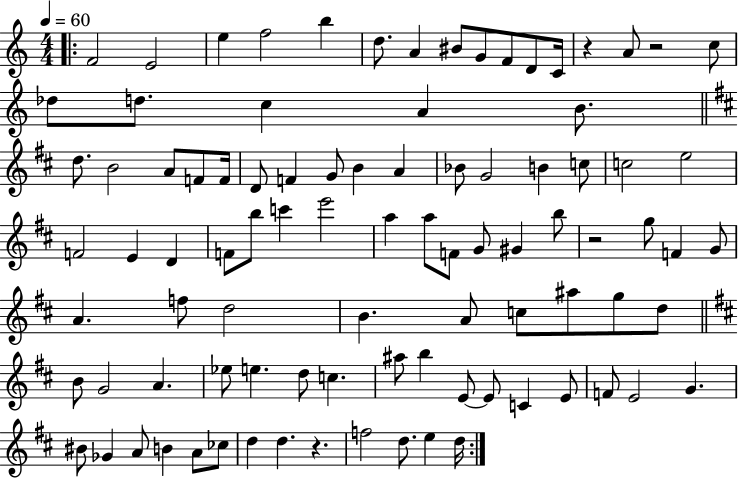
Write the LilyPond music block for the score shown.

{
  \clef treble
  \numericTimeSignature
  \time 4/4
  \key c \major
  \tempo 4 = 60
  \repeat volta 2 { \bar ".|:" f'2 e'2 | e''4 f''2 b''4 | d''8. a'4 bis'8 g'8 f'8 d'8 c'16 | r4 a'8 r2 c''8 | \break des''8 d''8. c''4 a'4 b'8. | \bar "||" \break \key b \minor d''8. b'2 a'8 f'8 f'16 | d'8 f'4 g'8 b'4 a'4 | bes'8 g'2 b'4 c''8 | c''2 e''2 | \break f'2 e'4 d'4 | f'8 b''8 c'''4 e'''2 | a''4 a''8 f'8 g'8 gis'4 b''8 | r2 g''8 f'4 g'8 | \break a'4. f''8 d''2 | b'4. a'8 c''8 ais''8 g''8 d''8 | \bar "||" \break \key b \minor b'8 g'2 a'4. | ees''8 e''4. d''8 c''4. | ais''8 b''4 e'8~ e'8 c'4 e'8 | f'8 e'2 g'4. | \break bis'8 ges'4 a'8 b'4 a'8 ces''8 | d''4 d''4. r4. | f''2 d''8. e''4 d''16 | }
}